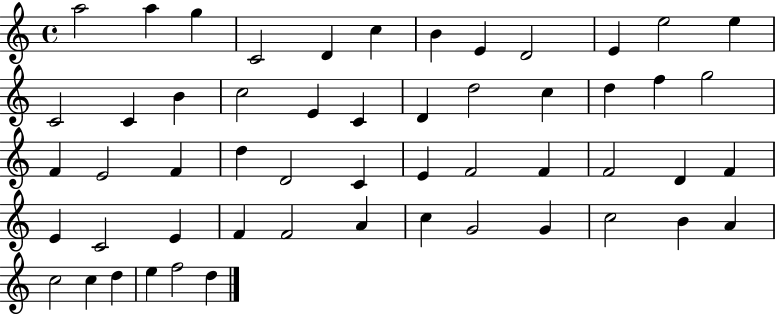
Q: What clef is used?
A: treble